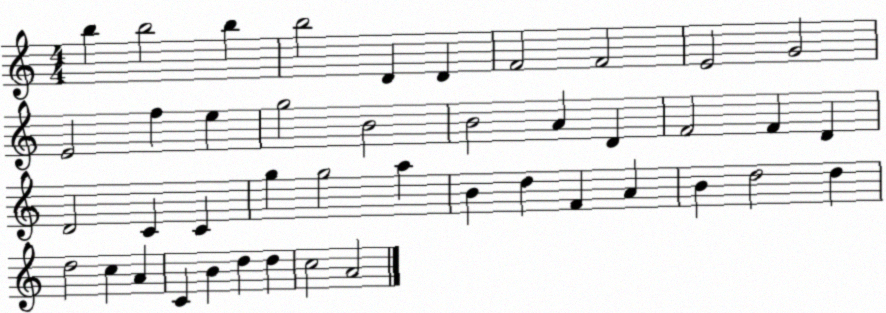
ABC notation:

X:1
T:
M:4/4
L:1/8
K:C
b2 b4 b2 | b4 D2 D2 | F4 F4 | E4 G4 |
E4 f2 e2 | g4 B4 | B4 A2 D2 | F4 F2 D2 |
D4 C2 C2 | g2 g4 a2 | B2 d2 F2 A2 | B2 d4 d2 |
d4 c2 A2 | C2 B2 d2 d2 | c4 A4 |]